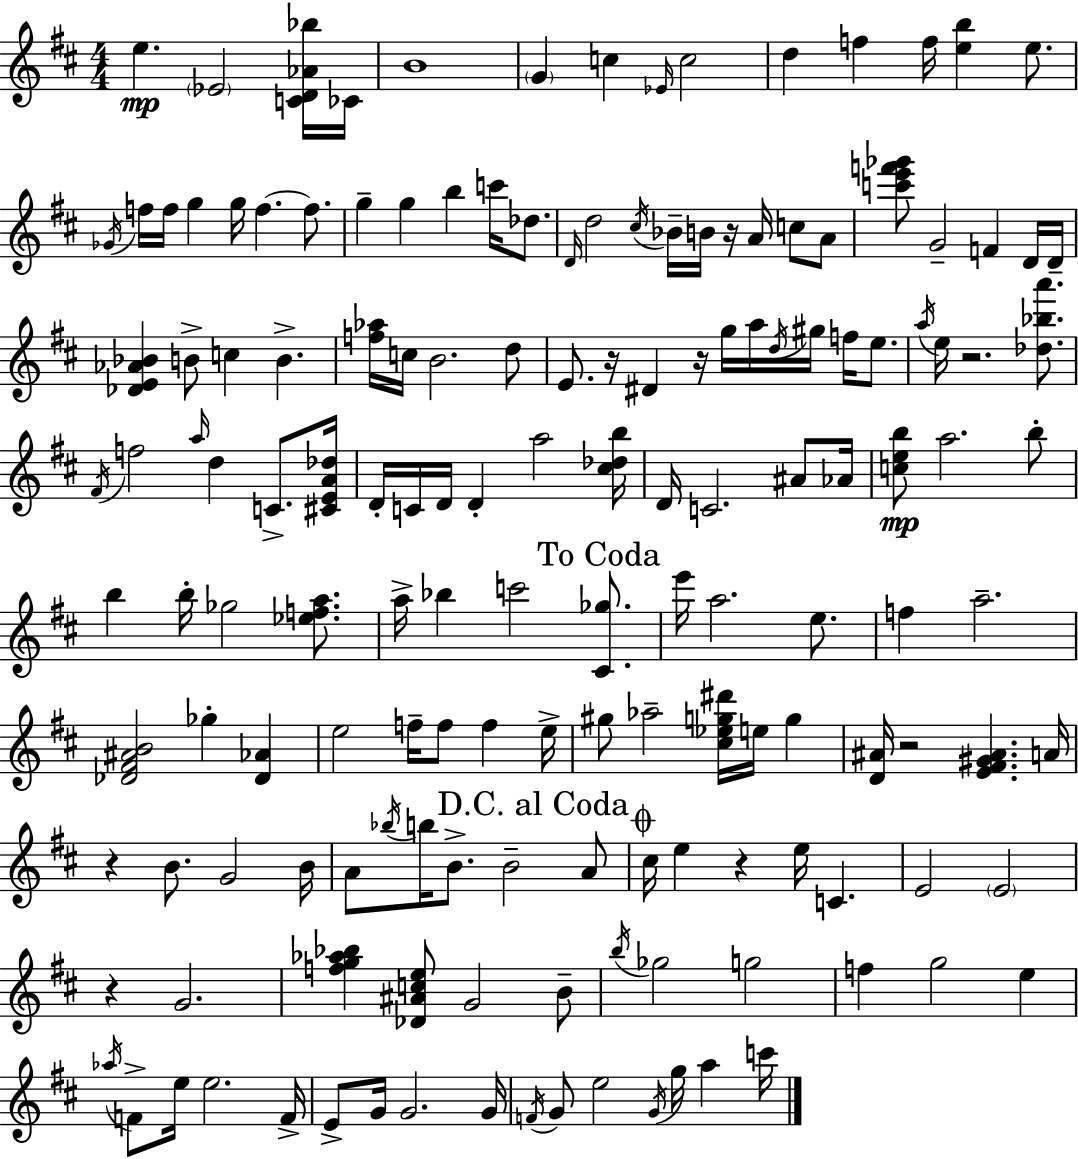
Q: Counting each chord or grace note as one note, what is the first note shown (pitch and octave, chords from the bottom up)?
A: E5